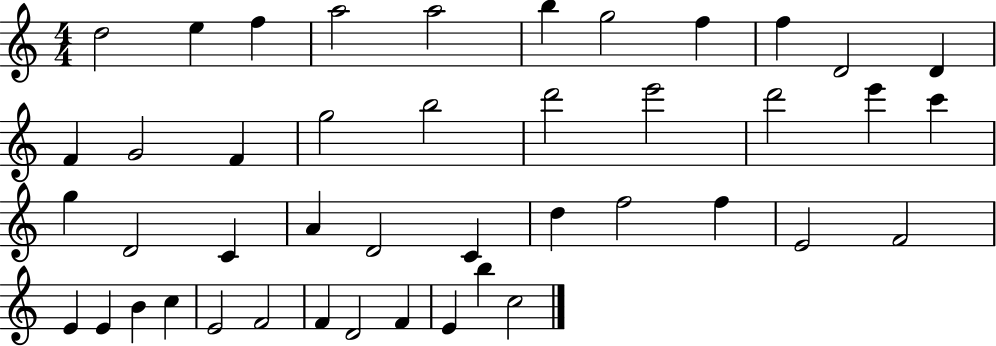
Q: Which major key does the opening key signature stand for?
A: C major